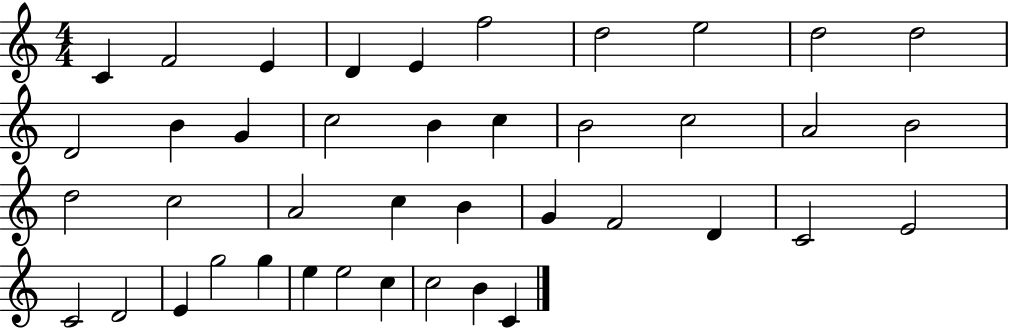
C4/q F4/h E4/q D4/q E4/q F5/h D5/h E5/h D5/h D5/h D4/h B4/q G4/q C5/h B4/q C5/q B4/h C5/h A4/h B4/h D5/h C5/h A4/h C5/q B4/q G4/q F4/h D4/q C4/h E4/h C4/h D4/h E4/q G5/h G5/q E5/q E5/h C5/q C5/h B4/q C4/q